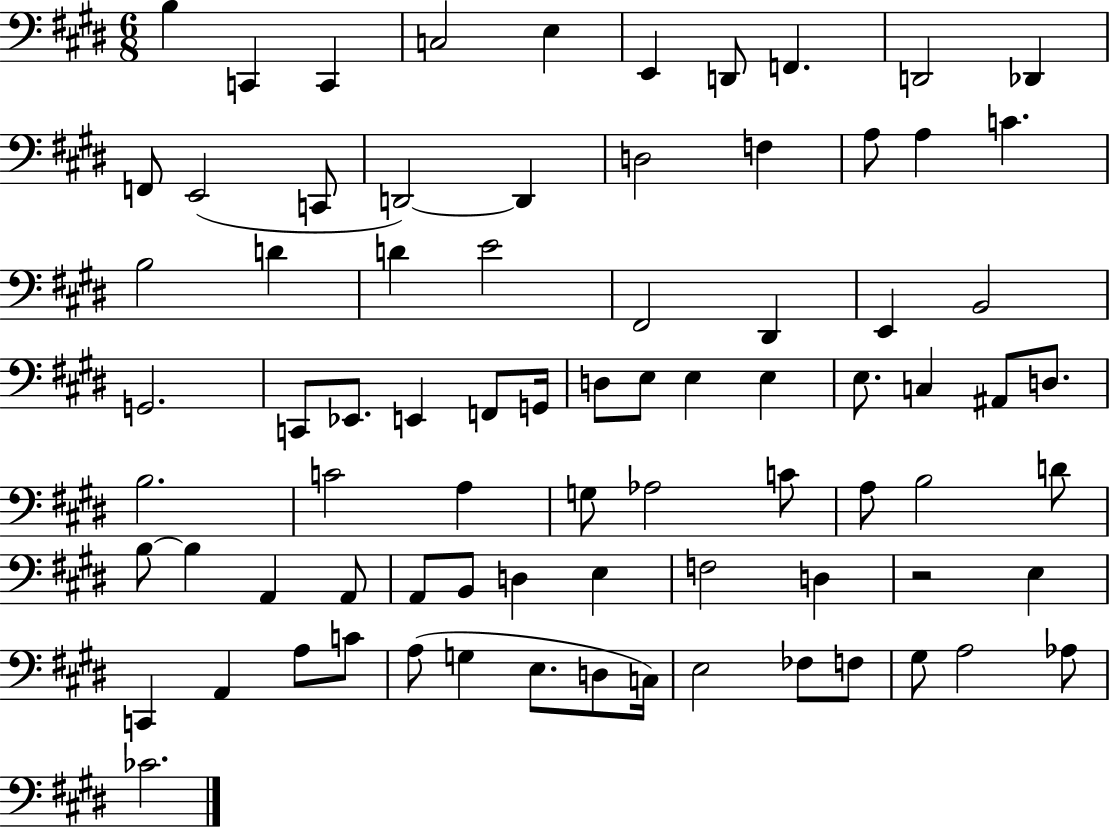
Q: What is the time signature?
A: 6/8